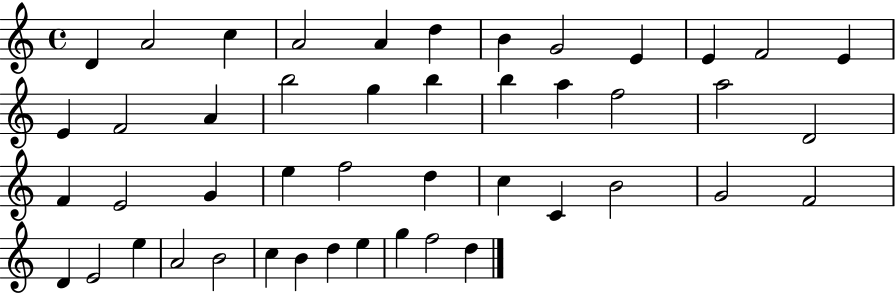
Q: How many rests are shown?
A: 0